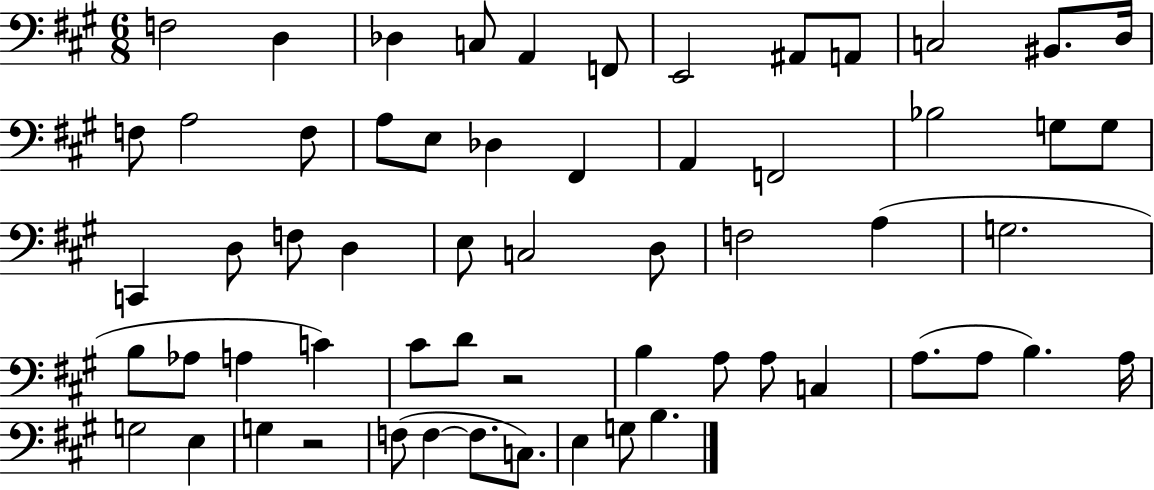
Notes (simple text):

F3/h D3/q Db3/q C3/e A2/q F2/e E2/h A#2/e A2/e C3/h B#2/e. D3/s F3/e A3/h F3/e A3/e E3/e Db3/q F#2/q A2/q F2/h Bb3/h G3/e G3/e C2/q D3/e F3/e D3/q E3/e C3/h D3/e F3/h A3/q G3/h. B3/e Ab3/e A3/q C4/q C#4/e D4/e R/h B3/q A3/e A3/e C3/q A3/e. A3/e B3/q. A3/s G3/h E3/q G3/q R/h F3/e F3/q F3/e. C3/e. E3/q G3/e B3/q.